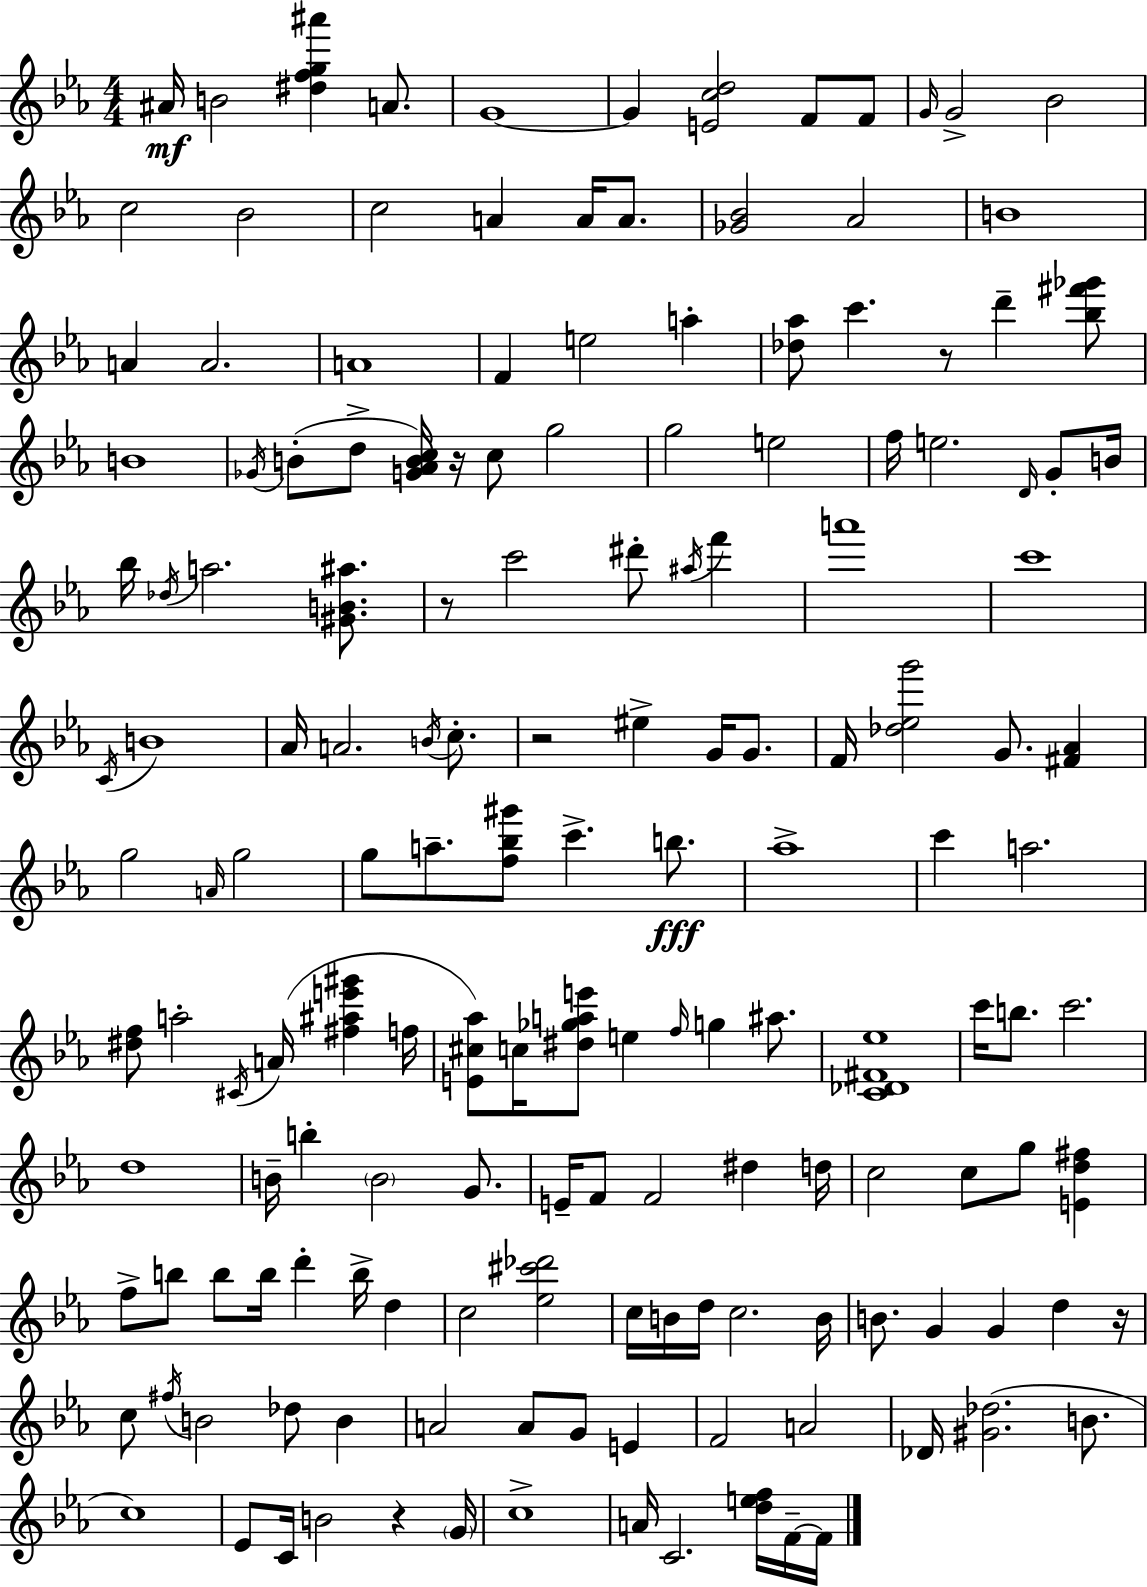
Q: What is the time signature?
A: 4/4